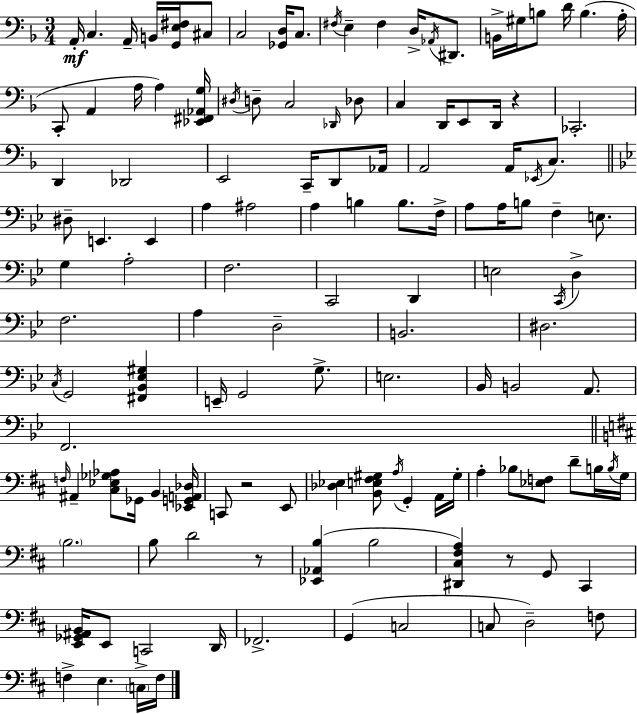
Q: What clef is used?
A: bass